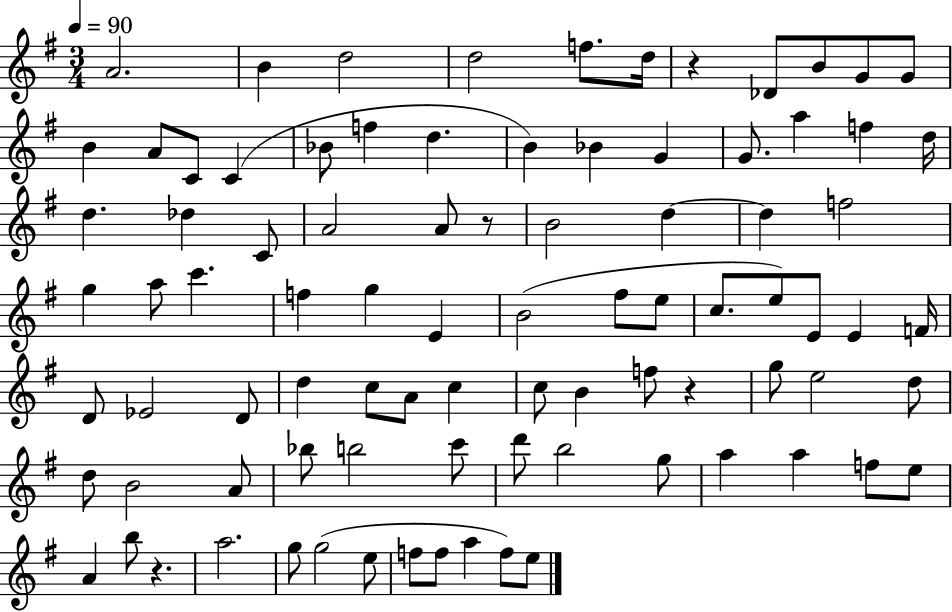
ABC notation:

X:1
T:
M:3/4
L:1/8
Q:1/4=90
K:G
A6 | B2 d4 | d4 =f3/2 d/2 | z2 _D B G G |
B2 A C (C2 | _B =f2 d3 | B2) _B2 G2 | G3/2 a2 =f2 d/2 |
d3 _d2 C | A4 A z | B4 d2- | d2 =f4 |
g2 a c'3 | =f2 g2 E2 | (B4 f e | c3/2 e) E E2 =F/2 |
D _E4 D | d2 c A c2 | c B2 =f z2 | g e4 d |
d B4 A | _b =b4 c' | d' b4 g | a2 a2 =f e |
A2 b z3 | a6 | g (g4 e | =f =f a2 =f) e |]